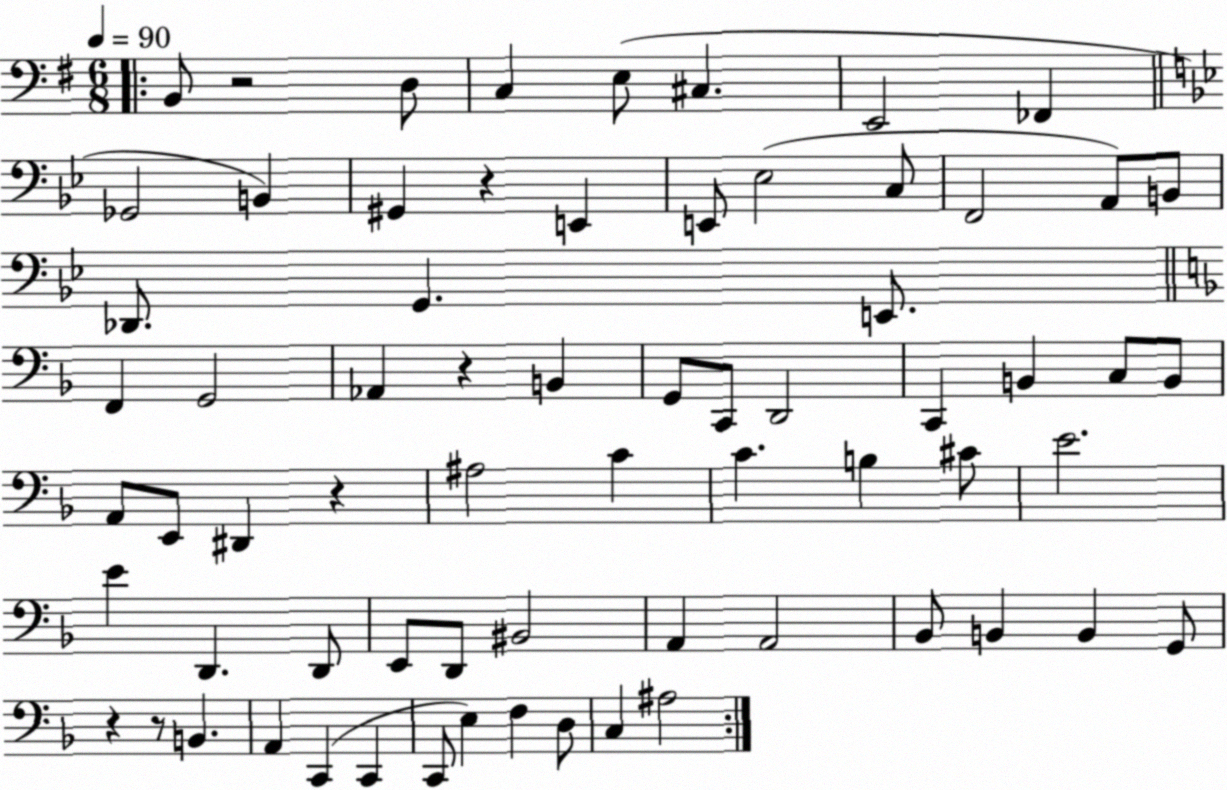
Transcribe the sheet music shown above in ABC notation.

X:1
T:
M:6/8
L:1/8
Q:1/4=90
K:G clef=bass
|: B,, z4 D, | C,2 (E, ^C,3 | E,,4 _F,,2 ||
K:Gm clef=bass
_G,,4 =B,,2) | ^G,,2 z2 =E,,2 | =E,, (_E,4 C, | F,,4 A,,) =B,, |
_D,,3/2 G,,3 =E,,3/2 ||
K:Dm clef=bass
F,,2 G,,4 | _A,,2 z2 =B,,2 | G,, C,, D,,4 | C,,2 =B,,2 C, =B,, |
A,, E,, ^D,,2 z2 | ^A,4 C2 | C3 =B,2 ^C | E6 |
E2 D,,3 D,, | E,, D,, ^B,,4 | A,,2 A,,4 | B,, =B,,2 =B,,2 G,, |
z2 z =B,,3 | A,,2 (C,,2 C,,2 | C,, E,2) F,2 D, | C,2 ^A,4 :|